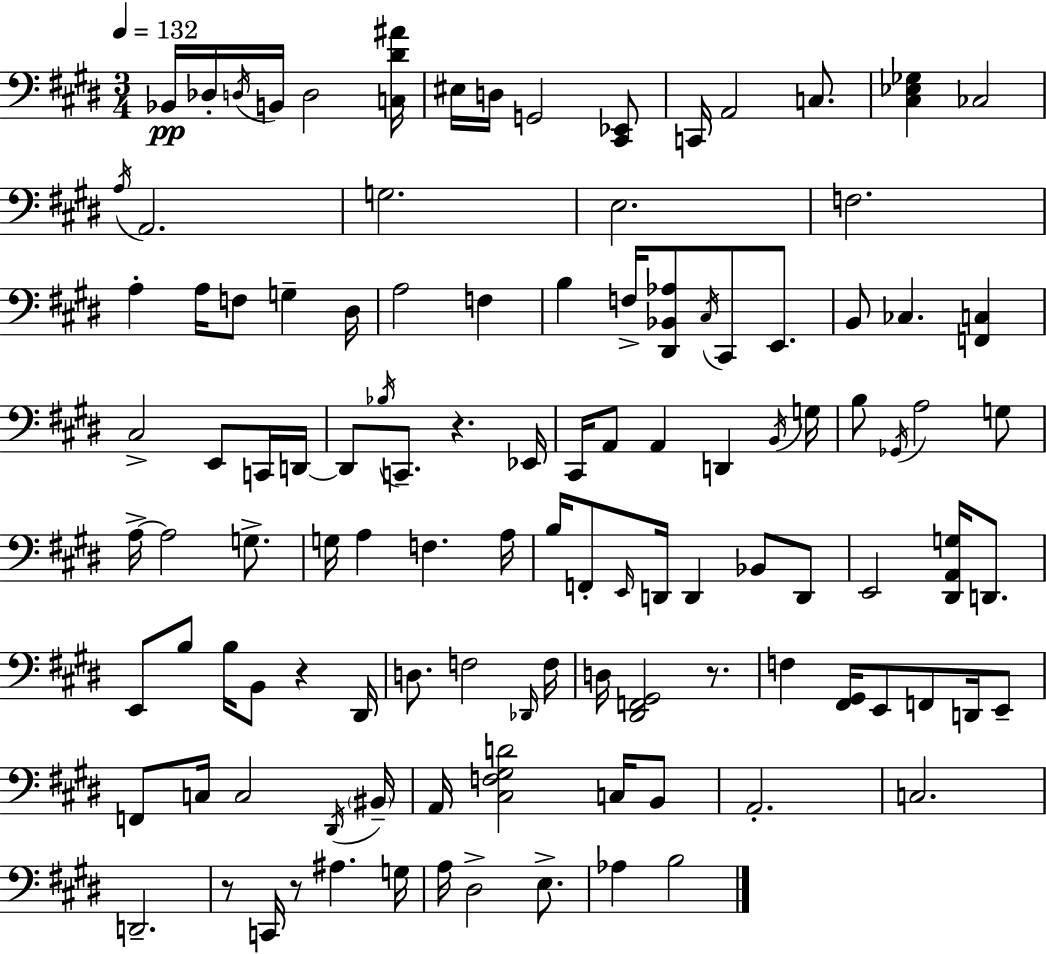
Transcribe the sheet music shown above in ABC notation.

X:1
T:
M:3/4
L:1/8
Q:1/4=132
K:E clef=bass
!pp!_B,,/2 ._D,/2 {/=D,/2} =B,,/2 =D,4 [=C,^D^A]/2 | ^E,/2 =D,/2 =G,,4 [C,,_E,,] | =C,,/2 A,,4 =C,3/2 | [C,_E,_G,]2 _C,4 |
{/A,/2} A,,6 | =G,6 | E,6 | =F,6 |
.A,2 A,/2 =F, !tenuto!=G,2 D,/2 | A,4 =F,2 | B,2 !accent!=F,/2 [D,,_B,,_A,] {/C,/2} C,, E,,3/2 | B,, _C,3 [=F,,=C,]2 |
!accent!C,4 E,, =C,,/2 =D,,/2- | =D,, {/_B,/2} !tenuto!=C,,3/2 z3 _E,,/2 | C,,/2 A,, A,,2 =D,,2 {/B,,/2} =G,/2 | B, {/_G,,/2} A,4 =G, |
!accent!A,/2- A,4 !accent!=G,3/2 | =G,/2 A,2 =F,3 A,/2 | B,/2 .=F,, {E,,/2} =D,,/2 =D,,2 _B,, =D,, | E,,4 [D,,A,,=G,]/2 =D,,3/2 |
E,, B, B,/2 B,, z2 D,,/2 | =D,3/2 =F,4 {_D,,/2} =F,/2 | =D,/2 [^D,,=F,,G,,]4 z3/2 | =F,2 [^F,,G,,]/2 E,, =F,, =D,,/2 !tenuto!E,, |
=F,, =C,/2 =C,4 {/D,,/2} !tenuto!^B,,/2 | A,,/2 [C,=F,G,=D]4 =C,/2 B,, | .A,,6 | =C,6 |
!tenuto!=D,,6 | z =C,,/2 z ^A,3 =G,/2 | A,/2 !accent!D,4 !accent!E,3/2 | _A,2 B,4 |]